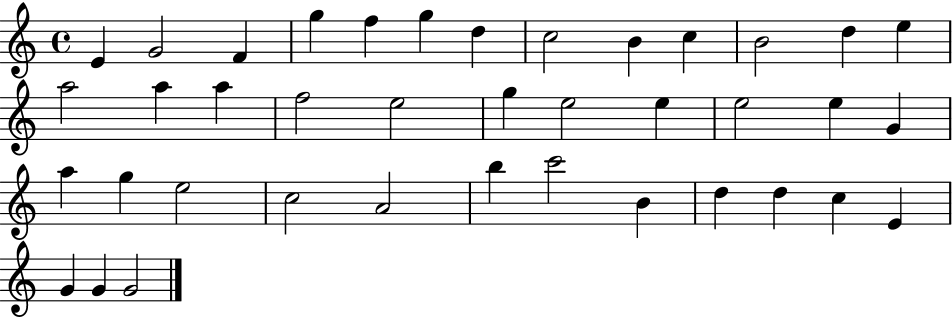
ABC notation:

X:1
T:
M:C
L:1/8
K:C
E2 G4 F2 | g2 f2 g2 d2 | c4 B2 c2 | B4 d2 e2 |
a4 a2 a2 | f4 e4 | g2 e4 e2 | e4 e2 G2 |
a2 g2 e4 | c4 A4 | b2 c'4 B2 | d2 d2 c2 E2 |
G2 G2 G4 |]